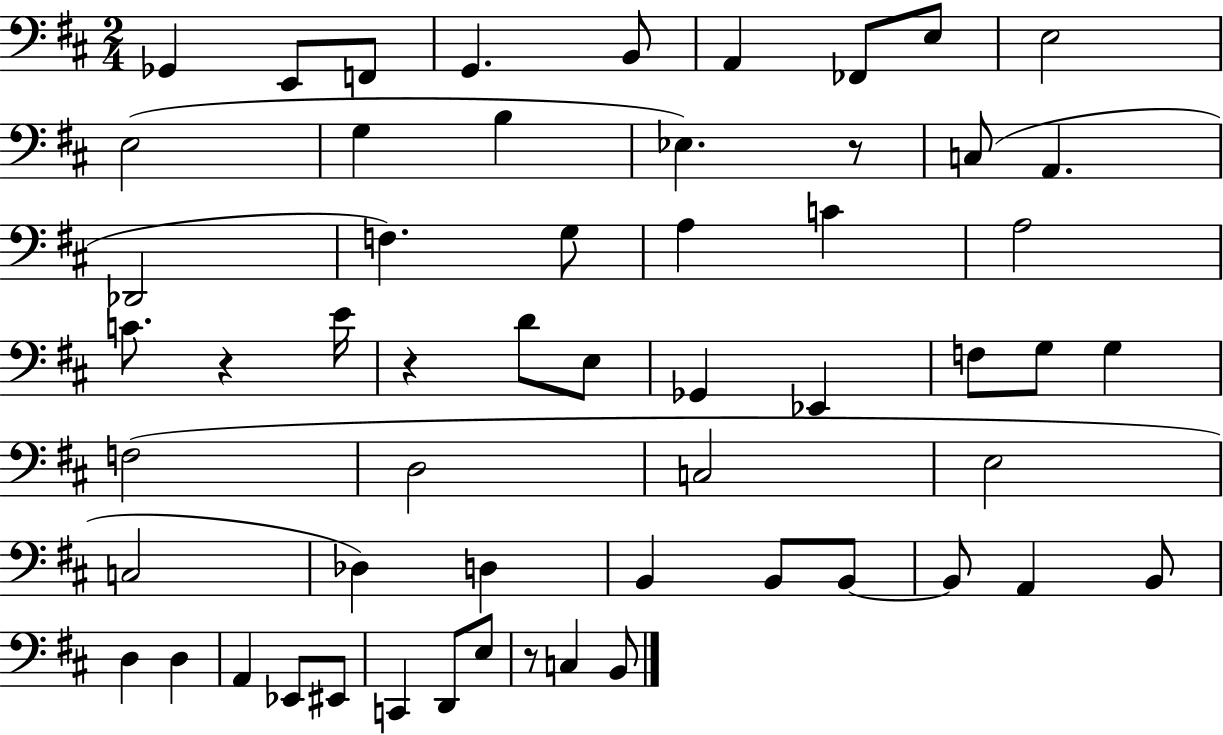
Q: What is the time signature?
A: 2/4